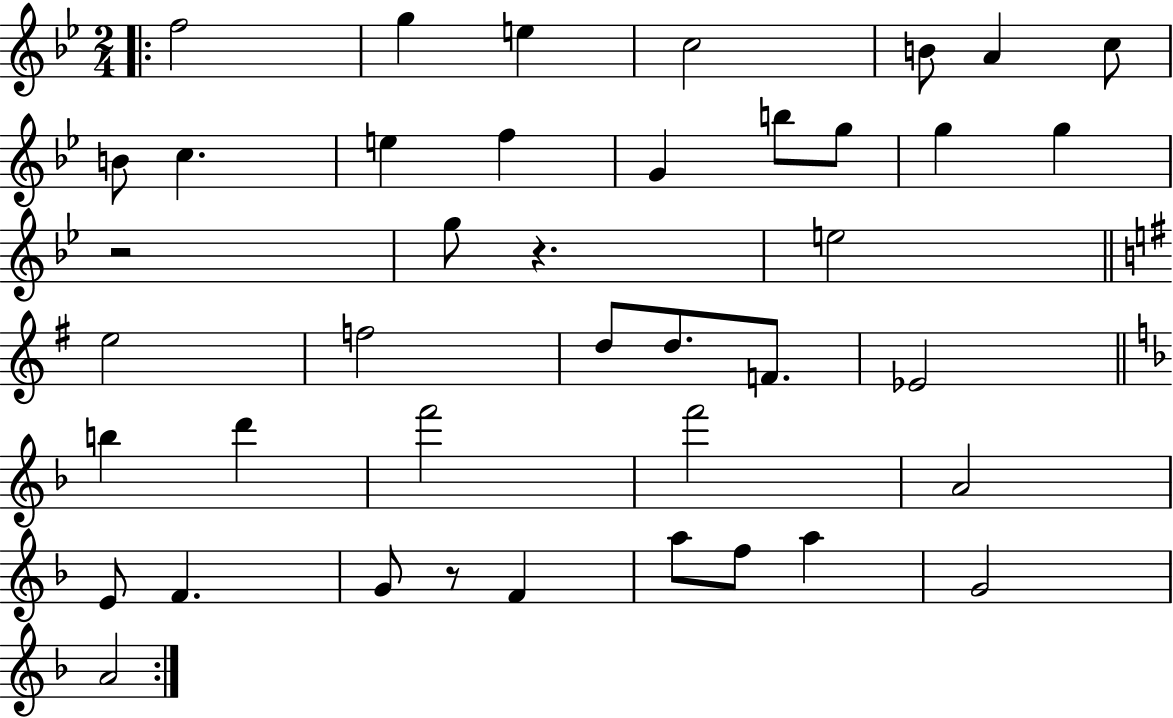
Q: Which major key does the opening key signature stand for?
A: Bb major